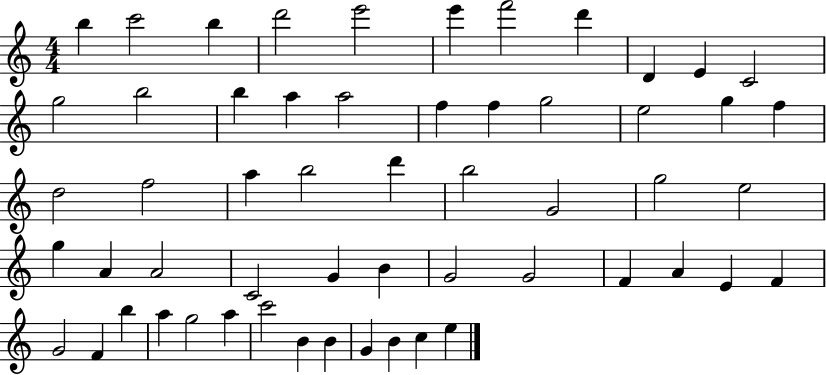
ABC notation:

X:1
T:
M:4/4
L:1/8
K:C
b2 c'4 b2 | d'4 e'4 | e'2 f'4 d'2 | D2 E2 C4 |
g4 b4 | b2 a2 a4 | f2 f2 g4 | e4 g2 f2 |
d4 f4 | a2 b4 d'2 | b4 G4 | g4 e4 |
g2 A2 A4 | C4 G2 B2 | G4 G4 | F2 A2 E2 F2 |
G4 F2 b2 | a2 g4 a2 | c'4 B2 B2 | G2 B2 c2 e2 |]